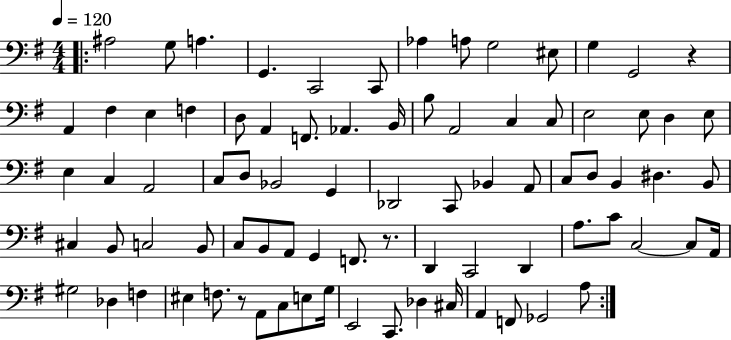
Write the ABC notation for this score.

X:1
T:
M:4/4
L:1/8
Q:1/4=120
K:G clef=bass
|: ^A,4 G, =A,3 | G,,3 C,,4 C,, | _A,2 =A, G,4 ^E, | G,2 G,,4 z2 |
A,,2 F,2 E,2 =F,2 | D, A,,2 =F,,3/2 _A,,3 B,,/2 | B, A,,4 C,2 C, | E,4 E, D,2 E, |
E,2 C,2 A,,4 | C, D, _B,,4 G,,2 | _D,,4 C,, _B,,2 A,, | C, D, B,,2 ^D,3 B,, |
^C,2 B,, =C,4 B,, | C, B,, A,, G,,2 =F,,3/2 z3/2 | D,,2 C,,4 D,,2 | A,3/2 C C,4- C, A,,/2 |
^G,4 _D,2 =F,2 | ^E,2 =F,3/2 z A,, C, =E, G,/2 | E,,4 C,,3/2 _D,2 ^C,/2 | A,,2 =F,, _G,,4 A, :|